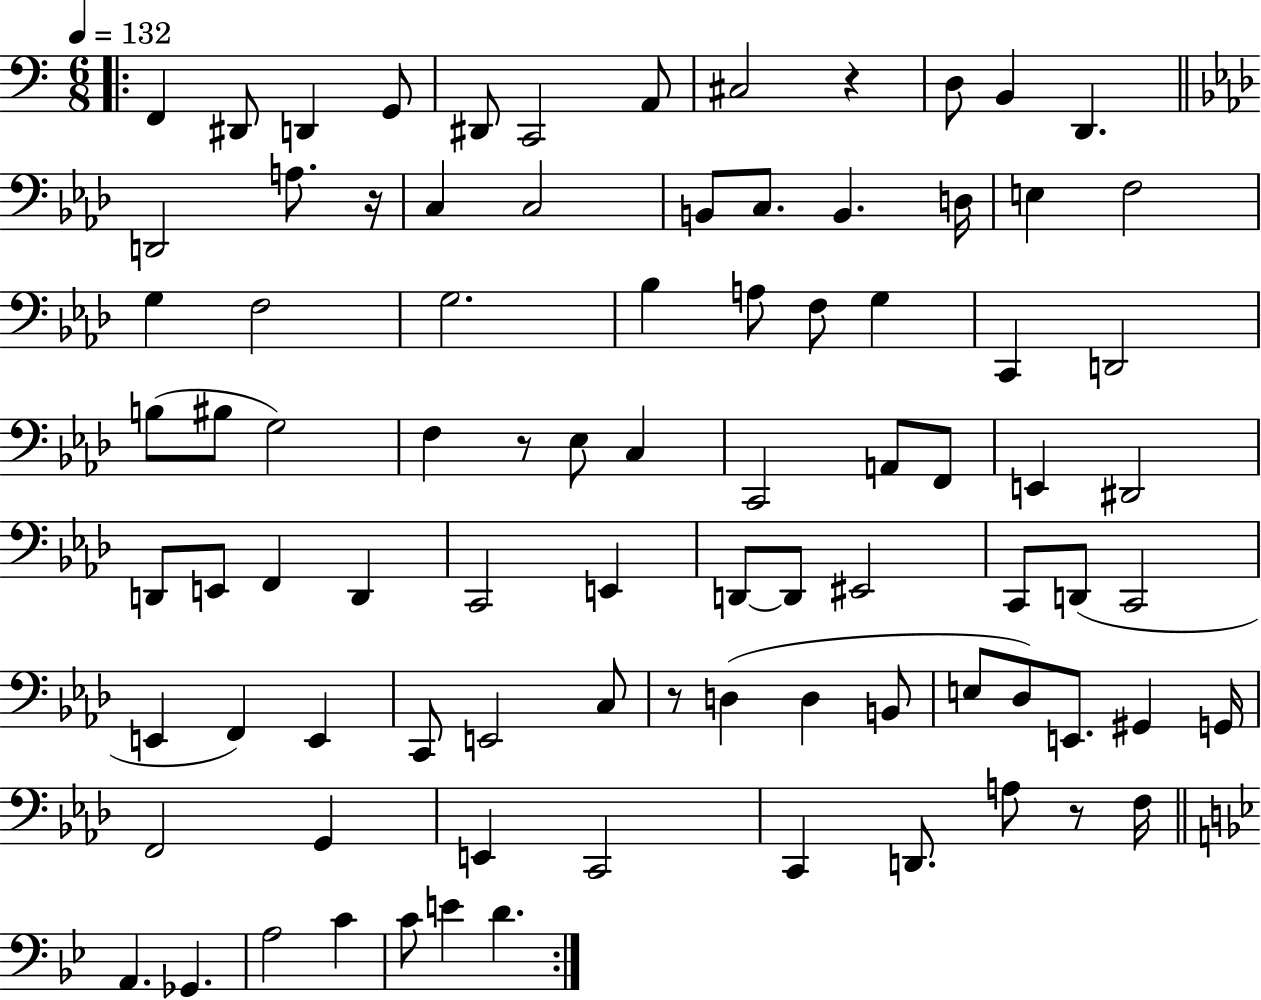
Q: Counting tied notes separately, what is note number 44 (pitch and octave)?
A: F2